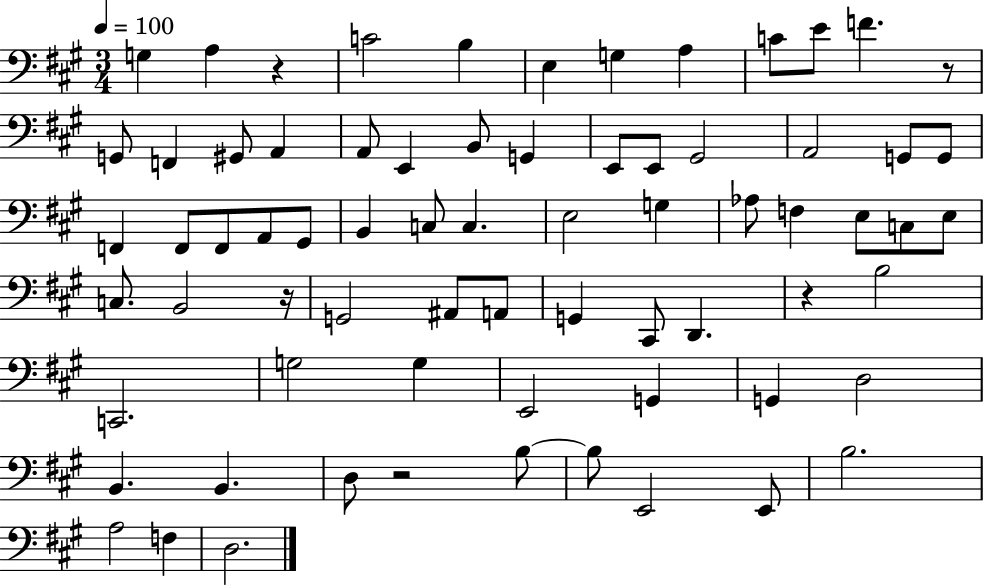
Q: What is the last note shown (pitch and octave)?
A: D3